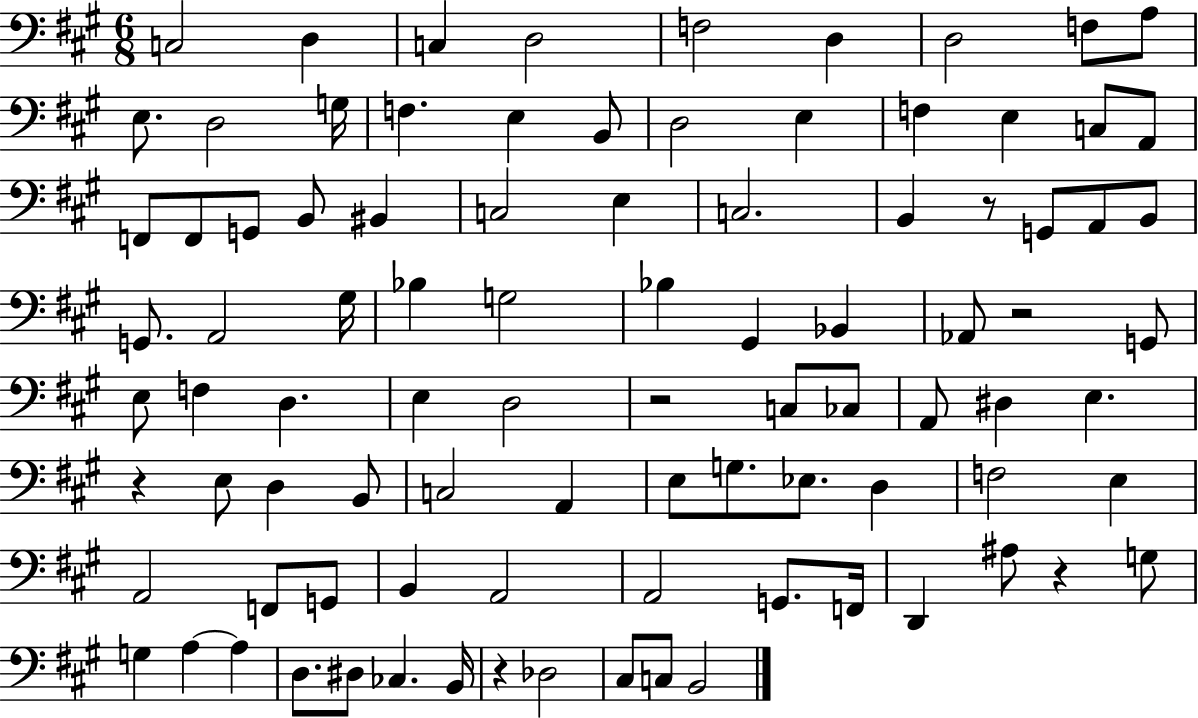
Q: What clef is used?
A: bass